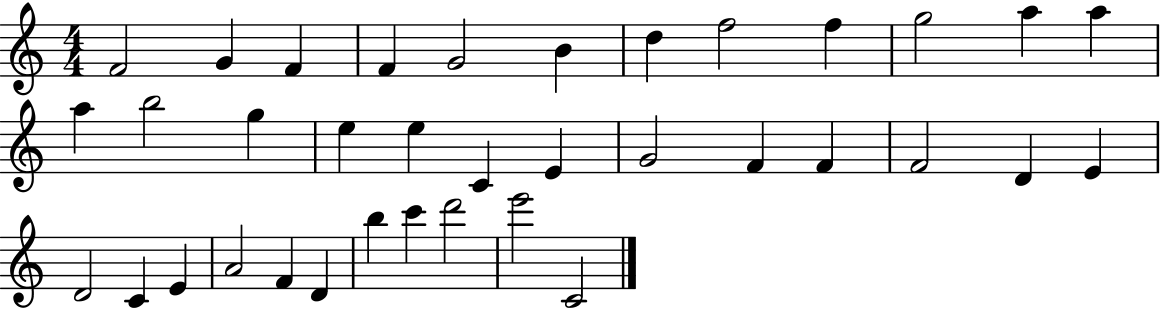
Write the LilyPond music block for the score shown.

{
  \clef treble
  \numericTimeSignature
  \time 4/4
  \key c \major
  f'2 g'4 f'4 | f'4 g'2 b'4 | d''4 f''2 f''4 | g''2 a''4 a''4 | \break a''4 b''2 g''4 | e''4 e''4 c'4 e'4 | g'2 f'4 f'4 | f'2 d'4 e'4 | \break d'2 c'4 e'4 | a'2 f'4 d'4 | b''4 c'''4 d'''2 | e'''2 c'2 | \break \bar "|."
}